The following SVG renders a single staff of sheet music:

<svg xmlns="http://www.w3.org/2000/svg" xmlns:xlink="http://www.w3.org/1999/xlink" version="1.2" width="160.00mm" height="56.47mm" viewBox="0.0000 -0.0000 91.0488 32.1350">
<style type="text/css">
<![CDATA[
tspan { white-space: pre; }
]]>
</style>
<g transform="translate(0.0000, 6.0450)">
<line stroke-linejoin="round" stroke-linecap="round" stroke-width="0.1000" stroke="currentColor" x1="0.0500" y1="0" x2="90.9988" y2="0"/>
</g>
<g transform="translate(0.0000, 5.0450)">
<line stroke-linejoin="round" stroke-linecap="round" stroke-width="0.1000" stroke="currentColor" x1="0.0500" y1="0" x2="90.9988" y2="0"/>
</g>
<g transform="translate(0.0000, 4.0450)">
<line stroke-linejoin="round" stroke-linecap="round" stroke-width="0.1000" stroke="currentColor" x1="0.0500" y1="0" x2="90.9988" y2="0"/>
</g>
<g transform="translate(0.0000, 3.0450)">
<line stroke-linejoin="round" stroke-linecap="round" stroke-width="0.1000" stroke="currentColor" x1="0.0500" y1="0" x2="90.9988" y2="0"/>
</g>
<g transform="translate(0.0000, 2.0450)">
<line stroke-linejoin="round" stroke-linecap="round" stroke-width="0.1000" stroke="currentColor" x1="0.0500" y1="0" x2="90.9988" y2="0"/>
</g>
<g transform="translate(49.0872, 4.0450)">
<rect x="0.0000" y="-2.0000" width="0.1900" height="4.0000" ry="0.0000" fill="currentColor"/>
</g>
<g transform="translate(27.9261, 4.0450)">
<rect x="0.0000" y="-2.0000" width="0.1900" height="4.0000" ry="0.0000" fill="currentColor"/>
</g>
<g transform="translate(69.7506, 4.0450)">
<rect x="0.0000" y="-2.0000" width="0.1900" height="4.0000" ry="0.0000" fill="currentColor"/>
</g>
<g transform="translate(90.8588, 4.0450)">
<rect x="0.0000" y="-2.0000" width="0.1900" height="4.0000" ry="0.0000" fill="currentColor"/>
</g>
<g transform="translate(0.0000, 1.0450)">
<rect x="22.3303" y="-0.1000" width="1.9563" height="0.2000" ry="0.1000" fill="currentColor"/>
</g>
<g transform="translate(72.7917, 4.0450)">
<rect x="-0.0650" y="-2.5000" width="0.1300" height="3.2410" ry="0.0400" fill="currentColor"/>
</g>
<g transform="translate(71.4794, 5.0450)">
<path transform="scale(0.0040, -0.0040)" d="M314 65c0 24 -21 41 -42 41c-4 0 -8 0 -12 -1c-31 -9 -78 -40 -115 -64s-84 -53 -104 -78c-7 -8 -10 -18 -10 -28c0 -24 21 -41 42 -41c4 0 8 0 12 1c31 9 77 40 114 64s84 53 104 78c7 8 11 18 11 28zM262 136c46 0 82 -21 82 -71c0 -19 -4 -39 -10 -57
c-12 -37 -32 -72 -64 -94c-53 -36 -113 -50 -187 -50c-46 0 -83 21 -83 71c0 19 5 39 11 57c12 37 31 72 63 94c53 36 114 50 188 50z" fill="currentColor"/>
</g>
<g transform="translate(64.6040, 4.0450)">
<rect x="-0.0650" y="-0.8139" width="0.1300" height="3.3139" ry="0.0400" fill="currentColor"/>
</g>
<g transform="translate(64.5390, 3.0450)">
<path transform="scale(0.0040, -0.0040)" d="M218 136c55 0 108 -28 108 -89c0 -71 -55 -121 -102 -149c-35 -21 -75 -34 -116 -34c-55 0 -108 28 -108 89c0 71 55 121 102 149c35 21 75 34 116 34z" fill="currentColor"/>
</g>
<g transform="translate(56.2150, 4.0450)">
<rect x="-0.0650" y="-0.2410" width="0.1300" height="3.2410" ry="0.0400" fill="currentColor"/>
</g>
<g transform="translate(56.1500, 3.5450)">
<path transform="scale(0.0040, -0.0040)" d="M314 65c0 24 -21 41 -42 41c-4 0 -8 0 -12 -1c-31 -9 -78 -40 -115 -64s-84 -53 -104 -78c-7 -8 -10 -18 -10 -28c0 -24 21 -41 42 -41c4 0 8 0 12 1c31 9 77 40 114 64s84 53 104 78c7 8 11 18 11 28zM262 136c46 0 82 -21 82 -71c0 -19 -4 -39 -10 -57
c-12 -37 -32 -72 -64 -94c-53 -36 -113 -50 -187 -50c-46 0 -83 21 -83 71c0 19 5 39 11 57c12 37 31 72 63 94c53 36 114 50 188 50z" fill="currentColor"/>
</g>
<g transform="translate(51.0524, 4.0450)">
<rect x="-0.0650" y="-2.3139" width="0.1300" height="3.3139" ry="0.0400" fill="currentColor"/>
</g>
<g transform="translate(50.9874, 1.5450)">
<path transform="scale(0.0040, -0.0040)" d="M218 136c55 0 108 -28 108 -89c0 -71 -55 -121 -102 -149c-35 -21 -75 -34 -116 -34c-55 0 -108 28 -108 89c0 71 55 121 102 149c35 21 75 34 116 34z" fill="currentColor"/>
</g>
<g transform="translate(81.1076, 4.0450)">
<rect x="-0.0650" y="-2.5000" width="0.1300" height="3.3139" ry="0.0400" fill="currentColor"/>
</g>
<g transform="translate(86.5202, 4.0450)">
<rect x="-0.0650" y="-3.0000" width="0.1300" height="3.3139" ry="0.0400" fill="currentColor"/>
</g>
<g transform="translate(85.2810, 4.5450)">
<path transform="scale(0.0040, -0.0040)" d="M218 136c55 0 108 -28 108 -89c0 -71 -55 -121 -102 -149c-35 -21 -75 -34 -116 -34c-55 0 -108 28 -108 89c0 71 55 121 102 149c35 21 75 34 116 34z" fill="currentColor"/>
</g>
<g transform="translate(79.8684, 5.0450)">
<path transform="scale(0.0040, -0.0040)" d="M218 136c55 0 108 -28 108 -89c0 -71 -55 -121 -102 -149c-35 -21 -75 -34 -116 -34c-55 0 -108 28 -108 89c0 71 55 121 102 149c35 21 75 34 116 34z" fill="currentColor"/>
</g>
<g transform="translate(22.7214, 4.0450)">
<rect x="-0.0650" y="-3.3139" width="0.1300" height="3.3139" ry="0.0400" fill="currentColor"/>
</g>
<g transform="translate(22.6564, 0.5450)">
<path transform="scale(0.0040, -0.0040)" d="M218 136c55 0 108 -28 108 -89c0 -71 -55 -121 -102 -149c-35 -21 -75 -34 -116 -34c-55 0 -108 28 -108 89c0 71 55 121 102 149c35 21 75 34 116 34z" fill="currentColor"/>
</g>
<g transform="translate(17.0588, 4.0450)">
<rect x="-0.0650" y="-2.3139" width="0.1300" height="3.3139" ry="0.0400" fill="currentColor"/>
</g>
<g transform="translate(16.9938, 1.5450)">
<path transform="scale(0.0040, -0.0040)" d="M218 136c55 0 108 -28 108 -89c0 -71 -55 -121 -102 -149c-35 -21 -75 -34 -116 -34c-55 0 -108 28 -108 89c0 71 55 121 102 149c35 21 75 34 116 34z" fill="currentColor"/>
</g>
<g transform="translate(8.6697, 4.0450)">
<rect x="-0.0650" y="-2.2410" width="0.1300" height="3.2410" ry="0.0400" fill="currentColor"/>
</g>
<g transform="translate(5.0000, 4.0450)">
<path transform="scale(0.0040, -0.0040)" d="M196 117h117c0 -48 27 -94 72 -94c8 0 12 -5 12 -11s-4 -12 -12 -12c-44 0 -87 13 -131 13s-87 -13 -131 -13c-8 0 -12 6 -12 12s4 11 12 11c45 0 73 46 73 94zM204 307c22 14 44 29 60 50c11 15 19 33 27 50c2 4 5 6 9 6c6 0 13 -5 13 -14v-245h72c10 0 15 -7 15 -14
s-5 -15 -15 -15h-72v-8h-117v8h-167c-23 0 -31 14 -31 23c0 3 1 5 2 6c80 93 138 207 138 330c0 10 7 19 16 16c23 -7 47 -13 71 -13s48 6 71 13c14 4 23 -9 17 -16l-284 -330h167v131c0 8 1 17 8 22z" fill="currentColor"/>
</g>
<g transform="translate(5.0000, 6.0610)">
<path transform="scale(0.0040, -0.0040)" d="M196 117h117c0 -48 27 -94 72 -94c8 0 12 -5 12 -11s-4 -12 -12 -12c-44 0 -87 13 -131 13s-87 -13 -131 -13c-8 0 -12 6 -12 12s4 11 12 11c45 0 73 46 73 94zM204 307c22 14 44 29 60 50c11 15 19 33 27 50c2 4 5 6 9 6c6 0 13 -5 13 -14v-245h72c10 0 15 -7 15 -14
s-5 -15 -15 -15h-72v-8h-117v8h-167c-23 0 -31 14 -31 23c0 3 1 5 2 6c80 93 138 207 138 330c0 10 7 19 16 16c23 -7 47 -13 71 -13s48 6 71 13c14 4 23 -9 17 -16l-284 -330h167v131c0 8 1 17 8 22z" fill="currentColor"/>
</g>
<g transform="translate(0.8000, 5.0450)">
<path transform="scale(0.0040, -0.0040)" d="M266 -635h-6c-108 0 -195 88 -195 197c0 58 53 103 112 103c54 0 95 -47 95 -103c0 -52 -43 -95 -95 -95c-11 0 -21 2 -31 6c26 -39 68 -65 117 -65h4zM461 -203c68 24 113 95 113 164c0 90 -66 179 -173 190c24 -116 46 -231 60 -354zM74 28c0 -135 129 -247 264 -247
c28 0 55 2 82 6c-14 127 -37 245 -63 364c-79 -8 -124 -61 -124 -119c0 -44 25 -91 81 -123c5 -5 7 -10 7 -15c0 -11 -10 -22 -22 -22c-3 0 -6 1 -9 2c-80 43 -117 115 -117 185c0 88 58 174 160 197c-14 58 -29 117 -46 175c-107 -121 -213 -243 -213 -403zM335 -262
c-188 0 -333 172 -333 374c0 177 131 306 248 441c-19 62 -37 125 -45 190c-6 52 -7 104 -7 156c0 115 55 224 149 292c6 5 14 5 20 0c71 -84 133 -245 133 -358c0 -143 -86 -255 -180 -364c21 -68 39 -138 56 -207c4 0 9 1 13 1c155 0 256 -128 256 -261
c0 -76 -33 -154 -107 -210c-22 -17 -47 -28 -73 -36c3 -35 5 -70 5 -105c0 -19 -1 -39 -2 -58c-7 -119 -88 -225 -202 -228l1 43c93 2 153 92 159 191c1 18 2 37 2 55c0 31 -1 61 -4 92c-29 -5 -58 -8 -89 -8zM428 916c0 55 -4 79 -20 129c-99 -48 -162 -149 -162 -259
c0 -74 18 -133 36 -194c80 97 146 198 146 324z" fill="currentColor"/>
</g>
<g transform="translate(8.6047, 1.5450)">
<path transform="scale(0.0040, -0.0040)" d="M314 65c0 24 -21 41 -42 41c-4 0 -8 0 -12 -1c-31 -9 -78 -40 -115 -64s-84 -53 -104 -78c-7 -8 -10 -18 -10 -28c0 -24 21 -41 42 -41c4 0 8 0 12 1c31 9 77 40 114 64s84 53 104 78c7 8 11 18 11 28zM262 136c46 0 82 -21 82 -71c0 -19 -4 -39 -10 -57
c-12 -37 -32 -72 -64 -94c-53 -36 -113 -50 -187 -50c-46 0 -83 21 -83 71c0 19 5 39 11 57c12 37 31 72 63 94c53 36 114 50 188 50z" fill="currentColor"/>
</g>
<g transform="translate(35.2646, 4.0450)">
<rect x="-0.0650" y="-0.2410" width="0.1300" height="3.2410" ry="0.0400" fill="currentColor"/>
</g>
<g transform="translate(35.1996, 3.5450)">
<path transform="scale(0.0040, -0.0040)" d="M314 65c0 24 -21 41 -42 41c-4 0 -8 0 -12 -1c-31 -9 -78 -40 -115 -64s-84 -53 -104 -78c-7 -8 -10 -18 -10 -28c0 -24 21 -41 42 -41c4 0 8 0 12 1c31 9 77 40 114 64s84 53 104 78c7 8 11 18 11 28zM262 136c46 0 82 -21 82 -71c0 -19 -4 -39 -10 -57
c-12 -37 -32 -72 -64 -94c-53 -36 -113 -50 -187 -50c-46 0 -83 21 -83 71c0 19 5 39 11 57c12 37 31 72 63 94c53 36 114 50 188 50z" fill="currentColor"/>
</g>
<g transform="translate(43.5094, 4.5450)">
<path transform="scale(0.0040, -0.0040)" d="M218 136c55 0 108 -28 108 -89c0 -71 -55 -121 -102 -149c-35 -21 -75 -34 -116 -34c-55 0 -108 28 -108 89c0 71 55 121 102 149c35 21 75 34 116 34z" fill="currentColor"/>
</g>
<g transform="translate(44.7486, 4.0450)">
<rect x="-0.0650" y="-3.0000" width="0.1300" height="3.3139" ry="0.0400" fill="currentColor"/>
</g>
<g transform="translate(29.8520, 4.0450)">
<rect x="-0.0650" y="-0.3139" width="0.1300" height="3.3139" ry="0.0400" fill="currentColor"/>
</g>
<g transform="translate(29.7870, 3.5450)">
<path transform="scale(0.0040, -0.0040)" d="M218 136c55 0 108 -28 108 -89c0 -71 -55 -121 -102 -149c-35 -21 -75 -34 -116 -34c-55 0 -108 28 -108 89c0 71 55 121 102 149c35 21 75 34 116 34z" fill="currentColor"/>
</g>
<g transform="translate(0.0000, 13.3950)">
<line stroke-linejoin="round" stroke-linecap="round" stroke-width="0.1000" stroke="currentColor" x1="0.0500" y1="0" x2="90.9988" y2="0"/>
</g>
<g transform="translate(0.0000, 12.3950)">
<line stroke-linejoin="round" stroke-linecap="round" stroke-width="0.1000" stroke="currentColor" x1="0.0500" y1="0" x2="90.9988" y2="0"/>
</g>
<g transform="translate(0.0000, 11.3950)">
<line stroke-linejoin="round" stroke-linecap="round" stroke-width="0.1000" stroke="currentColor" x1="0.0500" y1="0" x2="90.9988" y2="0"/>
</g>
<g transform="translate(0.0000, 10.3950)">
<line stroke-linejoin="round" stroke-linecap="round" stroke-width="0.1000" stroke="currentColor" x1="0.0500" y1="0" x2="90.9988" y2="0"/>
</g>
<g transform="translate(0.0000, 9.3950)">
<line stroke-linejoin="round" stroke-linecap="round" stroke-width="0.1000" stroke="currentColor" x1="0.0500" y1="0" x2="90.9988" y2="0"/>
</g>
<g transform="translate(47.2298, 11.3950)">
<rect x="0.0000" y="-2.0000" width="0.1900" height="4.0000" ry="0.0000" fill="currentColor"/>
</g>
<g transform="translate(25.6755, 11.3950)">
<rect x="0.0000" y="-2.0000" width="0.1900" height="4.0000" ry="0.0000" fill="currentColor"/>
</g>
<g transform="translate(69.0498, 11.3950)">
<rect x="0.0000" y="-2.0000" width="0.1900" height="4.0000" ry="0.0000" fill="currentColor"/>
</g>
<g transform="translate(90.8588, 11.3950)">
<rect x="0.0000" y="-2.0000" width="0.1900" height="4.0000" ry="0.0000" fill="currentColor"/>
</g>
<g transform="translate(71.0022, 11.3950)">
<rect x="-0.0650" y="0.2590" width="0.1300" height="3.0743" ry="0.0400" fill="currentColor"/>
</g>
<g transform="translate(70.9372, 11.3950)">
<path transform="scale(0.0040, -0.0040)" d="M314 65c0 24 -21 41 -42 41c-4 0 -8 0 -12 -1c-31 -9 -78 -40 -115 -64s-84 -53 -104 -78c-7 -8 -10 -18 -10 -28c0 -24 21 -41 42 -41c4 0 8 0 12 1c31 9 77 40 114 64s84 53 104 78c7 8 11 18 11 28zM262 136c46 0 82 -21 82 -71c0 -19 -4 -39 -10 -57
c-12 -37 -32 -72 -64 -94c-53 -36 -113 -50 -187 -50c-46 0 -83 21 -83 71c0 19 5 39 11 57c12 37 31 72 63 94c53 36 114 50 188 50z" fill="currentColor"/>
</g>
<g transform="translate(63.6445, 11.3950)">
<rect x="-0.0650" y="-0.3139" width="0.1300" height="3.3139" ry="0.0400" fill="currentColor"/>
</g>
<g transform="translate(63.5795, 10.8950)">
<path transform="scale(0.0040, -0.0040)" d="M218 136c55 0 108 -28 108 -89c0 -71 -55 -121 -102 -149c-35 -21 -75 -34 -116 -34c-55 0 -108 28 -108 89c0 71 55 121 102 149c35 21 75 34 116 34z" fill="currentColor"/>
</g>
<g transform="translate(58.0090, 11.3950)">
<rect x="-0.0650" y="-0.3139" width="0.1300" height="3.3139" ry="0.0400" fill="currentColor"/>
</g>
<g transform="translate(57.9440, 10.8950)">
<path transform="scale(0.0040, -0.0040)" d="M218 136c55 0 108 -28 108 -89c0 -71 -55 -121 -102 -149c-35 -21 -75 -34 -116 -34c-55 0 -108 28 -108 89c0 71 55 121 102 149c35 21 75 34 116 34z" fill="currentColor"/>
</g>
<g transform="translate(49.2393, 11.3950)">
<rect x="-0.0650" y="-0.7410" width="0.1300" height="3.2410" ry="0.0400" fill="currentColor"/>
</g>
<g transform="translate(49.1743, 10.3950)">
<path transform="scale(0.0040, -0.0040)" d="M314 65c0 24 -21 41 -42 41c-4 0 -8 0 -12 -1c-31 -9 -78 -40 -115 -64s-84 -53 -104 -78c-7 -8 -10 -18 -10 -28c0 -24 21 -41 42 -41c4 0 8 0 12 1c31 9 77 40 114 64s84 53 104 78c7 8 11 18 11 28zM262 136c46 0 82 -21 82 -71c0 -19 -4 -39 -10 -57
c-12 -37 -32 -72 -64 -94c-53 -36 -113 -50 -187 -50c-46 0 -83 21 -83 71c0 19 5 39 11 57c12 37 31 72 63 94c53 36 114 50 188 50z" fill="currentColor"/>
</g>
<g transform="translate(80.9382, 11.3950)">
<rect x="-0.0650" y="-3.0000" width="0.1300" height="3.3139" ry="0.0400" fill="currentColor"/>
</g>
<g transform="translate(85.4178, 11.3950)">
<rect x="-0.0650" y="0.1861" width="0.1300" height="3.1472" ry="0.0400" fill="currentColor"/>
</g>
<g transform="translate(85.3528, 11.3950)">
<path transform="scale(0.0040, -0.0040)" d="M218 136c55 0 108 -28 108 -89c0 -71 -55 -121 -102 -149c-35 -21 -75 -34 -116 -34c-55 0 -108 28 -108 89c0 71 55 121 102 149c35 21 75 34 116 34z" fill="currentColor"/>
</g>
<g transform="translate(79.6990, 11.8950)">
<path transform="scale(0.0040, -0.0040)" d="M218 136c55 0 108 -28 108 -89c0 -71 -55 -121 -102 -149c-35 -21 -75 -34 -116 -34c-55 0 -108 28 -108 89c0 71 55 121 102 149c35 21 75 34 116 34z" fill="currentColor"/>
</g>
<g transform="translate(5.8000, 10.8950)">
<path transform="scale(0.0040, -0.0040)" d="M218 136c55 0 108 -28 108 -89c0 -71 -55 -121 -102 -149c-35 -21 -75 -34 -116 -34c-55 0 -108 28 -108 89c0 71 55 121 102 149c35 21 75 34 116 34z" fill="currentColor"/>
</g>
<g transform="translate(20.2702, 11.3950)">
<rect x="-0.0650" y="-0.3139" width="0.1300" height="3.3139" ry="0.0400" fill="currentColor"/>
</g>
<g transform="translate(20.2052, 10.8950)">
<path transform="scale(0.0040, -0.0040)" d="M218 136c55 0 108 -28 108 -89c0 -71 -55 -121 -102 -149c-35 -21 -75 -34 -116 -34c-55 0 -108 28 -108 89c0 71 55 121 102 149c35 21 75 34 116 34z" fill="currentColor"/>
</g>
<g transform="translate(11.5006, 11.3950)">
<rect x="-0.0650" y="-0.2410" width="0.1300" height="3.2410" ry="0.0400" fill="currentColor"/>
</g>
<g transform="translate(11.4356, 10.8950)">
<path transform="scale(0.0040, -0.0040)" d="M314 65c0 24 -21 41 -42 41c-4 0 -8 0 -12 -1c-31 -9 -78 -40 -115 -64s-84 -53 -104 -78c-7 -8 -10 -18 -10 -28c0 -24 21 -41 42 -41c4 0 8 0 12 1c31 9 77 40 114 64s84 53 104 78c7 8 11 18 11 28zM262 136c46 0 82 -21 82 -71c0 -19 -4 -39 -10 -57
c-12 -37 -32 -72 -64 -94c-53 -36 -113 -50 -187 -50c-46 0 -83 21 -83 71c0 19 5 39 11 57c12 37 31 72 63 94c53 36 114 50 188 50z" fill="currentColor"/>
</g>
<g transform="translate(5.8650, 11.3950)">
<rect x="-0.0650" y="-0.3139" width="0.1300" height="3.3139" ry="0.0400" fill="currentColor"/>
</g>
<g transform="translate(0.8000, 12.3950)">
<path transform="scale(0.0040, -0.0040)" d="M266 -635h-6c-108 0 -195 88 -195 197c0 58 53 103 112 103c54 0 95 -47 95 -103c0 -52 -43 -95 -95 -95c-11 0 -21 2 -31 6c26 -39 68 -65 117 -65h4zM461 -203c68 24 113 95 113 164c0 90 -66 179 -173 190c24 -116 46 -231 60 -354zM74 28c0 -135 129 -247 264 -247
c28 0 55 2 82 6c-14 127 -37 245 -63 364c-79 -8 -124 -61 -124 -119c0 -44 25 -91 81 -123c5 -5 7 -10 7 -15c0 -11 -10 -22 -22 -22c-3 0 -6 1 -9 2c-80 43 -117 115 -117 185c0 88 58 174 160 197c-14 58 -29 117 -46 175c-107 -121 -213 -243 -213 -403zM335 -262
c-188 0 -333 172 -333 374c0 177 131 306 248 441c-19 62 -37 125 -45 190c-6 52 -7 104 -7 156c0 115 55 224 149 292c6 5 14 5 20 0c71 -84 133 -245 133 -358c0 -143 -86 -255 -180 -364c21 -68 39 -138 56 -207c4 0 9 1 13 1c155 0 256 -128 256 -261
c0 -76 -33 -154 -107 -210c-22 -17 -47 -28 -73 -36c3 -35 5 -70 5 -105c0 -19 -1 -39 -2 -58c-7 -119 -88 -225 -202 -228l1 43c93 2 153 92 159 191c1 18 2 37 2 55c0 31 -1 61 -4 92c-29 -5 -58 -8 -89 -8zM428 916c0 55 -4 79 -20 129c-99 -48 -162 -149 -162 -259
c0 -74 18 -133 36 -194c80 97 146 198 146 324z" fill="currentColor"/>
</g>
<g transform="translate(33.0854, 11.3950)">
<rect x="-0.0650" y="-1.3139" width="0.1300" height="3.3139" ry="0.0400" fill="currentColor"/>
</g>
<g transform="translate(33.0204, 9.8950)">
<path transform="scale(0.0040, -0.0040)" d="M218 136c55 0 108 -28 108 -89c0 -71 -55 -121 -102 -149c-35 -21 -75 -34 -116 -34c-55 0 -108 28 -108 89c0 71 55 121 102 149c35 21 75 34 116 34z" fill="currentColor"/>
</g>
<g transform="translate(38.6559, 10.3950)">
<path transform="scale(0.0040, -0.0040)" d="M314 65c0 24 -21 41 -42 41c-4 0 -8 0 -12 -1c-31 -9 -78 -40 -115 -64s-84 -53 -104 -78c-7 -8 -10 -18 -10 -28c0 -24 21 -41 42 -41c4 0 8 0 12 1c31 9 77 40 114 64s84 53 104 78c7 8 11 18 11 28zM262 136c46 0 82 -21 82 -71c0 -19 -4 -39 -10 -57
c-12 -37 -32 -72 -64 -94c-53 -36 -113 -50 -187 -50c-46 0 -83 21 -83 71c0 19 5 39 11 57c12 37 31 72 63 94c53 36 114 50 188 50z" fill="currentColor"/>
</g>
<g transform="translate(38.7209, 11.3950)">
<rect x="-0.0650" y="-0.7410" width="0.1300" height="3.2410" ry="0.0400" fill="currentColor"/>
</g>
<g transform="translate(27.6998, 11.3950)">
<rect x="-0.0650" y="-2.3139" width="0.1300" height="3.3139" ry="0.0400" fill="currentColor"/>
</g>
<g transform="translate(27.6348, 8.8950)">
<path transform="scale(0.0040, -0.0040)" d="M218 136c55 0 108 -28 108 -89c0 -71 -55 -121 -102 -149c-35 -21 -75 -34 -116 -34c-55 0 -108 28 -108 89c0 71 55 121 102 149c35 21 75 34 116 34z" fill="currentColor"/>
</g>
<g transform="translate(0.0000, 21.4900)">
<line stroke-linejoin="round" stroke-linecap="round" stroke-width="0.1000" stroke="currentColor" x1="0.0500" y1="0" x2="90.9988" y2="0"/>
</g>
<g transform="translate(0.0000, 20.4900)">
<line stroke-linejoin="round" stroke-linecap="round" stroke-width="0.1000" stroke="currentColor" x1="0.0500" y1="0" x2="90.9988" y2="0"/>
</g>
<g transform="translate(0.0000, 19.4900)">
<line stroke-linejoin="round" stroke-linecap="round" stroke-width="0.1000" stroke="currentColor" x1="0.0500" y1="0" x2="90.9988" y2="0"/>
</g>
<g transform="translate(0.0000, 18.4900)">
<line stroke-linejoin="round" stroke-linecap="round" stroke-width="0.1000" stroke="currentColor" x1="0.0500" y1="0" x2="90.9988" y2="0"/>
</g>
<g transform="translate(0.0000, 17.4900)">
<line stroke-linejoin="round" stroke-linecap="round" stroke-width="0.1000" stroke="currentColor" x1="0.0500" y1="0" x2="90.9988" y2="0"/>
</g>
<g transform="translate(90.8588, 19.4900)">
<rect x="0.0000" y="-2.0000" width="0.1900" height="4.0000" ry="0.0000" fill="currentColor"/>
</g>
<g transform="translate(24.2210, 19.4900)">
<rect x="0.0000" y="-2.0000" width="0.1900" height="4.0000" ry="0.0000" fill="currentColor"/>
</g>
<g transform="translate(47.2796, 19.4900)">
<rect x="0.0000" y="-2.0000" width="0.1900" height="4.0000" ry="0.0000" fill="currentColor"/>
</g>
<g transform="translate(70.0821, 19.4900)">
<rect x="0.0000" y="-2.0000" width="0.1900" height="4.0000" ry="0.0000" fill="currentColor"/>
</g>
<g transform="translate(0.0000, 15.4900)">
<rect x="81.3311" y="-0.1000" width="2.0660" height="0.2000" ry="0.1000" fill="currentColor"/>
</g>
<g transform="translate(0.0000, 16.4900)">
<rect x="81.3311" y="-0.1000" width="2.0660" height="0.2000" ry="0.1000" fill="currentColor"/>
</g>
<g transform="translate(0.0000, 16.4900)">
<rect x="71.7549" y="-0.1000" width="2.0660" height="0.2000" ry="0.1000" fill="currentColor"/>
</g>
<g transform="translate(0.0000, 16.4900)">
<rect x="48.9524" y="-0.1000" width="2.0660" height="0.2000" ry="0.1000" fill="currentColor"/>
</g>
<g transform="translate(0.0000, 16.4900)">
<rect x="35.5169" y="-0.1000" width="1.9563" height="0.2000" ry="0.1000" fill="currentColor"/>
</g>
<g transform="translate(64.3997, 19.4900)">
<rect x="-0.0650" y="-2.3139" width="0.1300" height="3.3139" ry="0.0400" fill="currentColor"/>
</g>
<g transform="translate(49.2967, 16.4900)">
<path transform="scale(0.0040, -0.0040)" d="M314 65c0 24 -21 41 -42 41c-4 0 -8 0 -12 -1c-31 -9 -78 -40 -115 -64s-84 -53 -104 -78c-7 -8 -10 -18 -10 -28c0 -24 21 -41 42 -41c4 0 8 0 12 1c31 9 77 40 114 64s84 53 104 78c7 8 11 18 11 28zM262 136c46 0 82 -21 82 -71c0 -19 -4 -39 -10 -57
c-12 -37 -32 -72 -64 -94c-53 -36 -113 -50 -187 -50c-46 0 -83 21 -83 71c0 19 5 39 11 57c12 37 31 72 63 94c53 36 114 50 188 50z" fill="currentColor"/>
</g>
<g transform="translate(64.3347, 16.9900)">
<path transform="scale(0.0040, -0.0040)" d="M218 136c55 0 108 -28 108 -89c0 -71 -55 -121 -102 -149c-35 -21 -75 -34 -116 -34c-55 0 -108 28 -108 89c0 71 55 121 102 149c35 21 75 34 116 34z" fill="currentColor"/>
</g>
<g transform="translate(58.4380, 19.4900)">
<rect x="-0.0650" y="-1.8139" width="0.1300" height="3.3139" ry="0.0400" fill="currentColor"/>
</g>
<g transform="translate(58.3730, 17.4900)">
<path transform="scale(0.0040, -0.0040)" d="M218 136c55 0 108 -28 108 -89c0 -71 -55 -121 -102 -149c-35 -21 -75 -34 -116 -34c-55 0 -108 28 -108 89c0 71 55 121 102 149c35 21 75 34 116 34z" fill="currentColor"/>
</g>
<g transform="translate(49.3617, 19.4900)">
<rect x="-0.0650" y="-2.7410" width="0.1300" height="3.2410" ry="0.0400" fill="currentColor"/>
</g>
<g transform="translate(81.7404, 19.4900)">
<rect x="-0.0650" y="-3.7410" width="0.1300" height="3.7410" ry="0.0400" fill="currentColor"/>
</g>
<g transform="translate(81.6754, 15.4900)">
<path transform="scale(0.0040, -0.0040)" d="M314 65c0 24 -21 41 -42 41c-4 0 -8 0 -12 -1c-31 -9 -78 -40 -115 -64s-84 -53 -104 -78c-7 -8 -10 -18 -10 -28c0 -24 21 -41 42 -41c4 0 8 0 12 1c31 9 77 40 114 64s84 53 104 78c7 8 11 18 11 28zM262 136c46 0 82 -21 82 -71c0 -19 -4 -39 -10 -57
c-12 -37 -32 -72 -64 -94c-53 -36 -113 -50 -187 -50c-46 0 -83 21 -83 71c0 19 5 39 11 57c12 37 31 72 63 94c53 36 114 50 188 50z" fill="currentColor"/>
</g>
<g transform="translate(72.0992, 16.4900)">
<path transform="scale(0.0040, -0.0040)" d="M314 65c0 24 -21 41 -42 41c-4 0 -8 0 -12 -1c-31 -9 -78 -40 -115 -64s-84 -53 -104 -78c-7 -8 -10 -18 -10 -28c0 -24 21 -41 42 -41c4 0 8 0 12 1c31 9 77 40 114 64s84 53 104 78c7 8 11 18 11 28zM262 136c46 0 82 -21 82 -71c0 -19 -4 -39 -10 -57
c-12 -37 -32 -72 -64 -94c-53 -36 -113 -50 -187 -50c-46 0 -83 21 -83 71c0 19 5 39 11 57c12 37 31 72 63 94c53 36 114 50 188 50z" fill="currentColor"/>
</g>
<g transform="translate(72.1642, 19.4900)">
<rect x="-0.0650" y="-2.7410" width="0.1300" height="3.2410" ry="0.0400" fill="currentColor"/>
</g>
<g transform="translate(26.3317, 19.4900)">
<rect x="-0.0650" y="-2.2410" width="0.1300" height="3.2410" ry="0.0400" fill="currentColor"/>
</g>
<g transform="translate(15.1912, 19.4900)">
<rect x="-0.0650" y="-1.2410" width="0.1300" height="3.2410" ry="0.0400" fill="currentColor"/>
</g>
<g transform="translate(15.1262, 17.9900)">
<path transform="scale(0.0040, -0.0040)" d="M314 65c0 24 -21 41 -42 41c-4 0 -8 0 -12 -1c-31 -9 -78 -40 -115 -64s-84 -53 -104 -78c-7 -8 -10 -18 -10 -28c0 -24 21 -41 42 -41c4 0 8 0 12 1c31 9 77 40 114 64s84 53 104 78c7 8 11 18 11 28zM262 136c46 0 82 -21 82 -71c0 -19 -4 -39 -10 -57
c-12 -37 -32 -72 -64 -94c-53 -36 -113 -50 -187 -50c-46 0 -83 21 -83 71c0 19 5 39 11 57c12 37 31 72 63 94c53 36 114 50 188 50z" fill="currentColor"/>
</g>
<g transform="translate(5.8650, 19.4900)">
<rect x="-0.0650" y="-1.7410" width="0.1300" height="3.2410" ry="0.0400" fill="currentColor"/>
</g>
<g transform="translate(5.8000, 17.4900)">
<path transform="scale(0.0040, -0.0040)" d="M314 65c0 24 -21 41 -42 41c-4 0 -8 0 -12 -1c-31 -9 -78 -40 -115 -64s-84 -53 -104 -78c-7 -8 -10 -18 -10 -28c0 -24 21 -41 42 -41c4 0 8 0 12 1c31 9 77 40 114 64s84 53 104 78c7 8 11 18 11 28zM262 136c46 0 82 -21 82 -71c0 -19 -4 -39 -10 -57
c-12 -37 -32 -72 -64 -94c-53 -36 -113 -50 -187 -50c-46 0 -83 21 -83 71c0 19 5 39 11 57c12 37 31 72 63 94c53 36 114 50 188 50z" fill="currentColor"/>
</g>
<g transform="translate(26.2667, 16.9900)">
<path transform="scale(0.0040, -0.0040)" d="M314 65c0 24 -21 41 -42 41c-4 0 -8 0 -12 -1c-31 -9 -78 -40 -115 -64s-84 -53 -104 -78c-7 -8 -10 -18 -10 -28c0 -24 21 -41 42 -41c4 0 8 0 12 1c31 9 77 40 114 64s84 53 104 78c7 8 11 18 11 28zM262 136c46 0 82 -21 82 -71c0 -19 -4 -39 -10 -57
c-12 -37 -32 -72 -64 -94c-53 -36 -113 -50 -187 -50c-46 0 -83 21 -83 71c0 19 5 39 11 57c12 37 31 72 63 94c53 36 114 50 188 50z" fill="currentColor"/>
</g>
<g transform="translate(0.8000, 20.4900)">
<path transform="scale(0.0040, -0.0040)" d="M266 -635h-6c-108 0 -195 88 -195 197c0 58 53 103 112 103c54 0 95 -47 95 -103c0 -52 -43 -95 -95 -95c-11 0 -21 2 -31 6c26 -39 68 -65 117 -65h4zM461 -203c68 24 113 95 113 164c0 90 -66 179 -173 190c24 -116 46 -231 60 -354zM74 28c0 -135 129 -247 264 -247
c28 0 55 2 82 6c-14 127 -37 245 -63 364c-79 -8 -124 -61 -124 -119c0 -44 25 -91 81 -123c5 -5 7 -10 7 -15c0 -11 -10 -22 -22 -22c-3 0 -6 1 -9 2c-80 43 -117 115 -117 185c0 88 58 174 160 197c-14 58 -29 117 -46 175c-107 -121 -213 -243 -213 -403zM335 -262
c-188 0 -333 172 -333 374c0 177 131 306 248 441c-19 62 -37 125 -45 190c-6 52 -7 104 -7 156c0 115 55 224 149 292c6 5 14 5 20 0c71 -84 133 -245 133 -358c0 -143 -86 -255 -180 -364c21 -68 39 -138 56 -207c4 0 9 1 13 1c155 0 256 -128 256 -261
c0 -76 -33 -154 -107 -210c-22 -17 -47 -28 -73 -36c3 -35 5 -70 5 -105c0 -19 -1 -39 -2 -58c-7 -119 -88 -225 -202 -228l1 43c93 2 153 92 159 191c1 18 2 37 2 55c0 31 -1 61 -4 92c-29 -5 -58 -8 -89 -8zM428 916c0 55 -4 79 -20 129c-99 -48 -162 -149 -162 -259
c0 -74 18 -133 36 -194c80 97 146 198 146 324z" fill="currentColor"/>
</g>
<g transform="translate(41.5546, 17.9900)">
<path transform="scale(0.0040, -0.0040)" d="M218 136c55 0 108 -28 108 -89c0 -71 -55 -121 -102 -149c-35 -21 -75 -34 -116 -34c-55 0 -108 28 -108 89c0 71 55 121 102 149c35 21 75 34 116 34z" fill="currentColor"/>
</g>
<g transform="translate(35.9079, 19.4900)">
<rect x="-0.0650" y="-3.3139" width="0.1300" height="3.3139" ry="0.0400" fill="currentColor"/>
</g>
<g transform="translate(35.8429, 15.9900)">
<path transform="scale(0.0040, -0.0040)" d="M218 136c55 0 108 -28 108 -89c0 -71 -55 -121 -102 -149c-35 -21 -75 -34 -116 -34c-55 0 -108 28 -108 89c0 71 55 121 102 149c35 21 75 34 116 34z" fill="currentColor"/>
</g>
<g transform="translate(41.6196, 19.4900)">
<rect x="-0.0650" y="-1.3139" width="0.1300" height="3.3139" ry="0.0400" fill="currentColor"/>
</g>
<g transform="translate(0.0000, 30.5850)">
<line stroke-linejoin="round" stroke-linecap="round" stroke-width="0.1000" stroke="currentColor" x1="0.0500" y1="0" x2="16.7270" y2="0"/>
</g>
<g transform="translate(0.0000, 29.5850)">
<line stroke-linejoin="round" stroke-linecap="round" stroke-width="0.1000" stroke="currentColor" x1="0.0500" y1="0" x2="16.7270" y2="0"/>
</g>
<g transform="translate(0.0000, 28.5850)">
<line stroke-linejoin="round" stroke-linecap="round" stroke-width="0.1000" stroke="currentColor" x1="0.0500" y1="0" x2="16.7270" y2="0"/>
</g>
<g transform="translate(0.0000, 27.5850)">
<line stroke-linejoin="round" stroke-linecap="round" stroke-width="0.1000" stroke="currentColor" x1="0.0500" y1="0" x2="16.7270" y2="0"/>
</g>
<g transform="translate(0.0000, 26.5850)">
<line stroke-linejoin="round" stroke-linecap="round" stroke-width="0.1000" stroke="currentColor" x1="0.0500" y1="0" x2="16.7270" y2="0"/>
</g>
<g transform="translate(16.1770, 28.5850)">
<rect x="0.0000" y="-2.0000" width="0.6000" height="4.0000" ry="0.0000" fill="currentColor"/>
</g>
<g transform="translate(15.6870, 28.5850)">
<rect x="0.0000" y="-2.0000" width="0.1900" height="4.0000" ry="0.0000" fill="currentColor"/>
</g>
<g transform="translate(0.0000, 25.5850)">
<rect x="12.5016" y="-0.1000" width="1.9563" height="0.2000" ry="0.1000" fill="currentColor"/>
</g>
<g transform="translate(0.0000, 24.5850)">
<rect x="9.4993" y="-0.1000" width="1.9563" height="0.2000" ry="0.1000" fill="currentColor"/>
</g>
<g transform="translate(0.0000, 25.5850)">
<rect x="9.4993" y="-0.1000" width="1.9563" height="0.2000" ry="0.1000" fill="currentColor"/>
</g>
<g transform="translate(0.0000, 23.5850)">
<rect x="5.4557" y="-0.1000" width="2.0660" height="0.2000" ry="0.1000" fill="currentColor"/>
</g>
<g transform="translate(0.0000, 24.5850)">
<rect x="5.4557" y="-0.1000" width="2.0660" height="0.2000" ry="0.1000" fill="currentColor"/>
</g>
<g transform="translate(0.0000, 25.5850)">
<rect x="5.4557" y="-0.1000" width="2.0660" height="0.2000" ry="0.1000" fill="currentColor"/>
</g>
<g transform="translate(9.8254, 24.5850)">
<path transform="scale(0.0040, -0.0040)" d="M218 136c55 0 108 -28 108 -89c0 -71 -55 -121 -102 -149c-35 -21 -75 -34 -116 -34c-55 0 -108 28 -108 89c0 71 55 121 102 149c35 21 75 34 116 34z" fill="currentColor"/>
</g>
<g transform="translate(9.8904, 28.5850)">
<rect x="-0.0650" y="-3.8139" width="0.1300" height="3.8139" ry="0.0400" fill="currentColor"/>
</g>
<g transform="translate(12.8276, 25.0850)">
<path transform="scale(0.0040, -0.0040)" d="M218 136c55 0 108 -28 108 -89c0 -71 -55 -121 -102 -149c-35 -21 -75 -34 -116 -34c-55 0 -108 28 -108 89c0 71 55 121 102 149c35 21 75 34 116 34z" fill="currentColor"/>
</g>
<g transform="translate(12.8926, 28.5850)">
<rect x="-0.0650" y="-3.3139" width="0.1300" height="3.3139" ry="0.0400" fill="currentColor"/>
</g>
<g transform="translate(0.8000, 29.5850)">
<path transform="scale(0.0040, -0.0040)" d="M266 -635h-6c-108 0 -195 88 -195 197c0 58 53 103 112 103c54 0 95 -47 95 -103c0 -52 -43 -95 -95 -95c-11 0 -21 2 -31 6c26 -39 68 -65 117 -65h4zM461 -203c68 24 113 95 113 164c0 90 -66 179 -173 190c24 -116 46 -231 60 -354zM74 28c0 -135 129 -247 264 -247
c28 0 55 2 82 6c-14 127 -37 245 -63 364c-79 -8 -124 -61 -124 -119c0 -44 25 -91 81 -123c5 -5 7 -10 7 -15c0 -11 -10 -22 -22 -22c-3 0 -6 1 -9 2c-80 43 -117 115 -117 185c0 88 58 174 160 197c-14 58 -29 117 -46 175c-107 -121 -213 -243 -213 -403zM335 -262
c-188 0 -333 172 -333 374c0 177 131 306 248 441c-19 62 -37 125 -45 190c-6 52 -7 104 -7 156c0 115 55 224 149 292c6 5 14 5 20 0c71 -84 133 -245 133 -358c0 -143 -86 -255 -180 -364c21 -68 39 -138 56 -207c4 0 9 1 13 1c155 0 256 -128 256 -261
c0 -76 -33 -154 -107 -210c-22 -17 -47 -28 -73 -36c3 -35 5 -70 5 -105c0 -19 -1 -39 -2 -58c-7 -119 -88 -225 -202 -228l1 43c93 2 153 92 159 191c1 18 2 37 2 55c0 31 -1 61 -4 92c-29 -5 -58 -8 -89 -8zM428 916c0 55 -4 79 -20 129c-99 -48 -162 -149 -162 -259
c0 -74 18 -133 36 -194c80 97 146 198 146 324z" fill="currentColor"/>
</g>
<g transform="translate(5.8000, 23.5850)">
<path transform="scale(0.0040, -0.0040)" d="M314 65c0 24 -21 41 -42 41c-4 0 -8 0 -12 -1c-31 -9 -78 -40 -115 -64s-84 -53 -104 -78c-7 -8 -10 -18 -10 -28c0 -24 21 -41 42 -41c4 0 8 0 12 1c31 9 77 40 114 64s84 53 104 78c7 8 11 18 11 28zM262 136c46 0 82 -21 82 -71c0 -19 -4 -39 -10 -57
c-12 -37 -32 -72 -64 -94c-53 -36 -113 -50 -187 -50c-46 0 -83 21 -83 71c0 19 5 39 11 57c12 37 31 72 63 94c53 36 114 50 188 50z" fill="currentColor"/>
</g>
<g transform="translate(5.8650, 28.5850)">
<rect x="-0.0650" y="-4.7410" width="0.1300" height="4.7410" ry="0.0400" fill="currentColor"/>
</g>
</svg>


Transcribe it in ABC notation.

X:1
T:
M:4/4
L:1/8
K:C
g4 g2 b2 | c2 c4 A2 | g2 c4 d2 | G4 G2 A2 |
c2 c4 c2 | g2 e2 d4 | d4 c2 c2 | B4 A2 B2 |
f4 e4 | g4 b2 e2 | a4 f2 g2 | a4 c'4 |
e'4 c'2 b2 |]